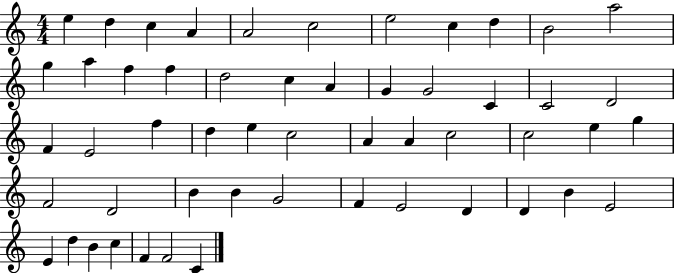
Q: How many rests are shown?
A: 0